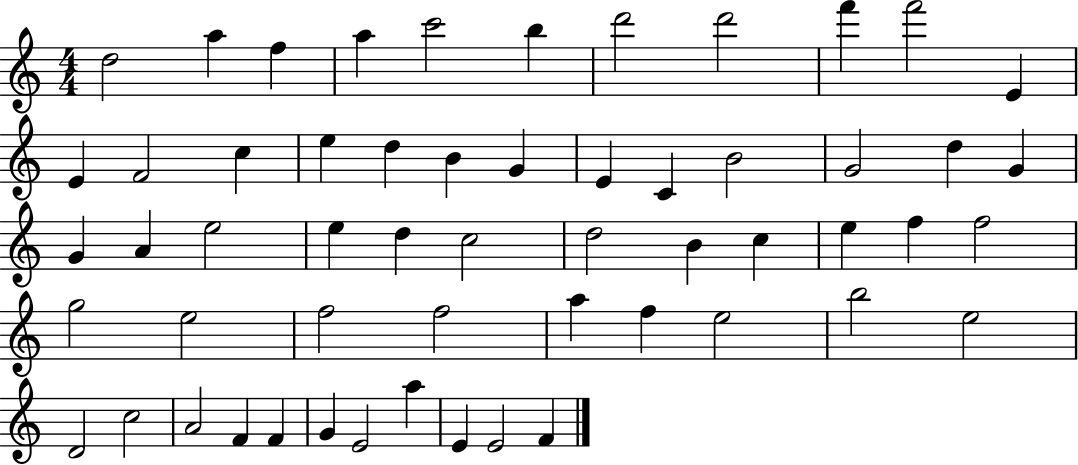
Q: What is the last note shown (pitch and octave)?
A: F4